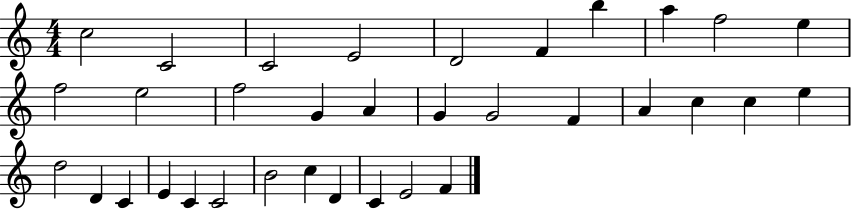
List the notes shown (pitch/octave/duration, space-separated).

C5/h C4/h C4/h E4/h D4/h F4/q B5/q A5/q F5/h E5/q F5/h E5/h F5/h G4/q A4/q G4/q G4/h F4/q A4/q C5/q C5/q E5/q D5/h D4/q C4/q E4/q C4/q C4/h B4/h C5/q D4/q C4/q E4/h F4/q